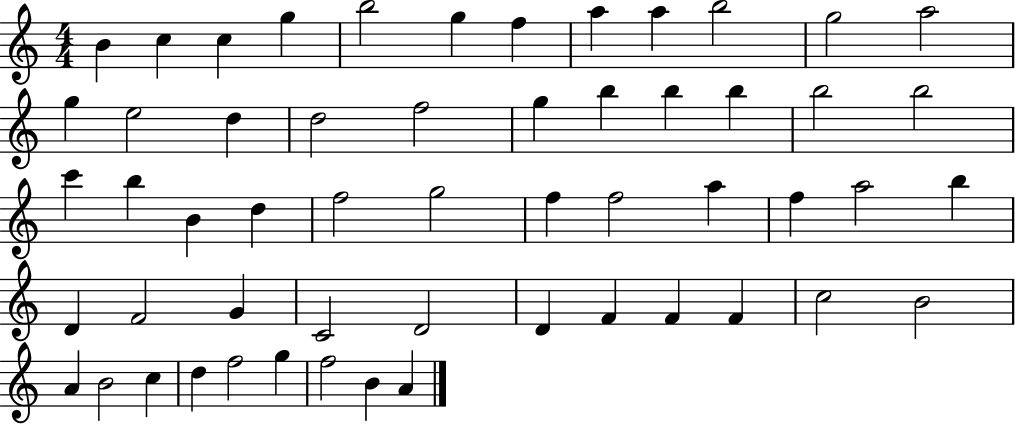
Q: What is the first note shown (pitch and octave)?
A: B4